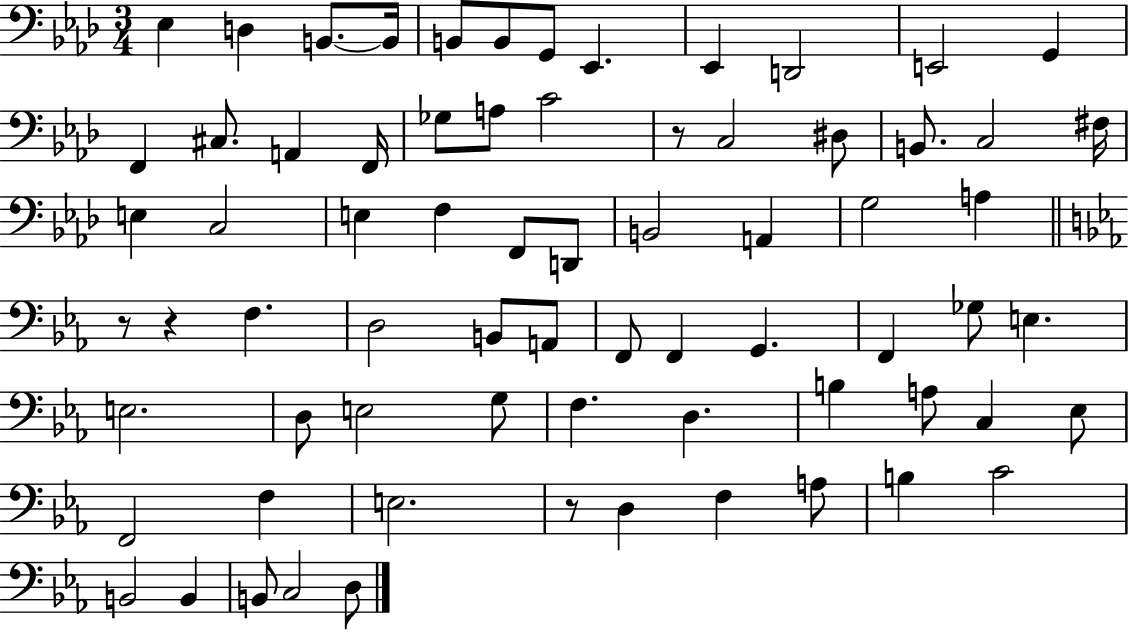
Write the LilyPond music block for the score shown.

{
  \clef bass
  \numericTimeSignature
  \time 3/4
  \key aes \major
  ees4 d4 b,8.~ b,16 | b,8 b,8 g,8 ees,4. | ees,4 d,2 | e,2 g,4 | \break f,4 cis8. a,4 f,16 | ges8 a8 c'2 | r8 c2 dis8 | b,8. c2 fis16 | \break e4 c2 | e4 f4 f,8 d,8 | b,2 a,4 | g2 a4 | \break \bar "||" \break \key c \minor r8 r4 f4. | d2 b,8 a,8 | f,8 f,4 g,4. | f,4 ges8 e4. | \break e2. | d8 e2 g8 | f4. d4. | b4 a8 c4 ees8 | \break f,2 f4 | e2. | r8 d4 f4 a8 | b4 c'2 | \break b,2 b,4 | b,8 c2 d8 | \bar "|."
}